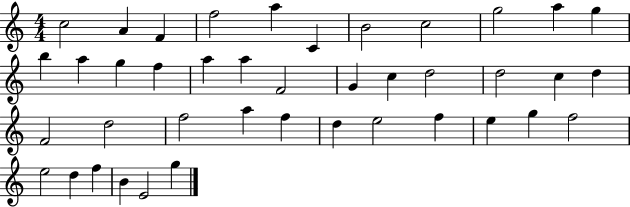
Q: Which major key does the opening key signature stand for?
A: C major